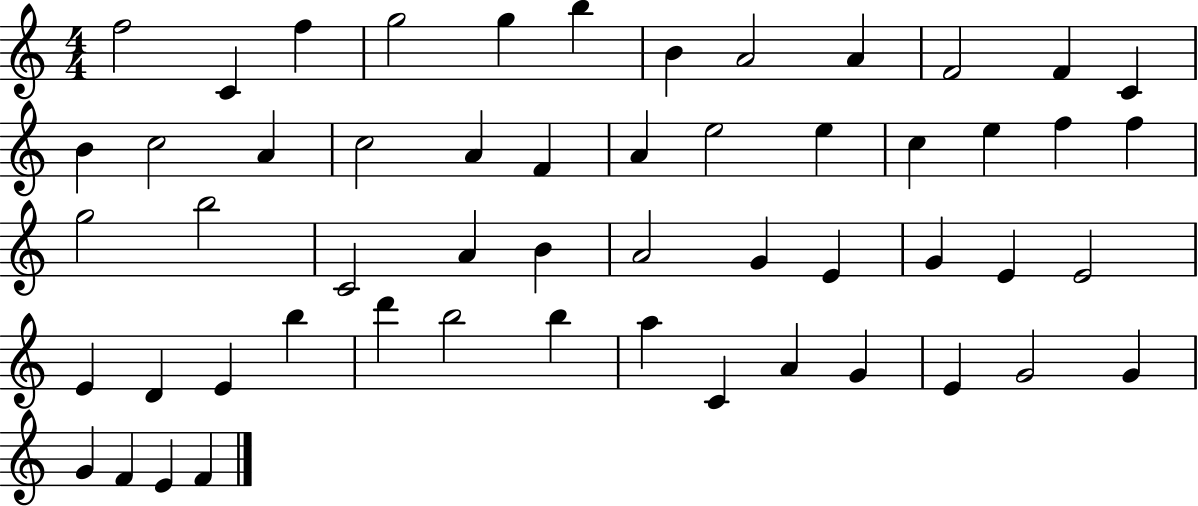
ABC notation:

X:1
T:
M:4/4
L:1/8
K:C
f4 C2 f2 | g4 g2 b2 | B2 A4 A2 | F4 F2 C2 |
B2 c4 A2 | c4 A2 F2 | A2 e4 e2 | c2 e2 f2 f2 |
g4 b4 | C4 A2 B2 | A4 G2 E2 | G2 E2 E4 |
E2 D2 E2 b2 | d'2 b4 b2 | a2 C2 A2 G2 | E2 G4 G2 |
G2 F2 E2 F2 |]